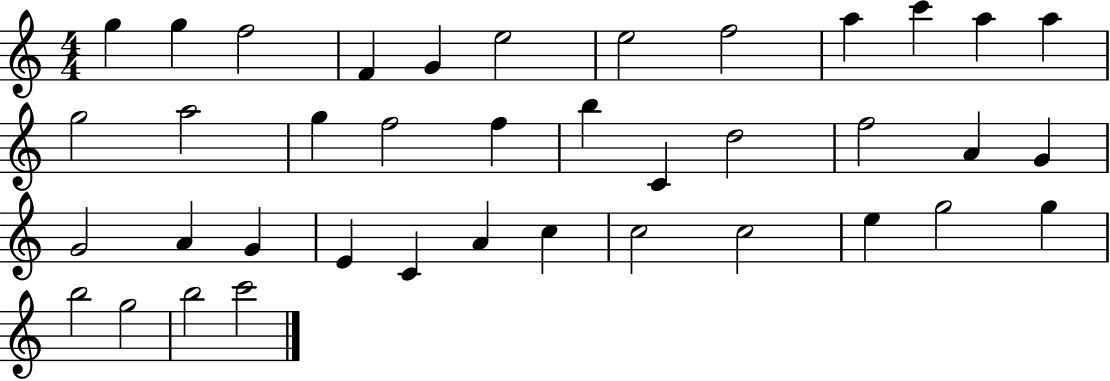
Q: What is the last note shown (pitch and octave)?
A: C6